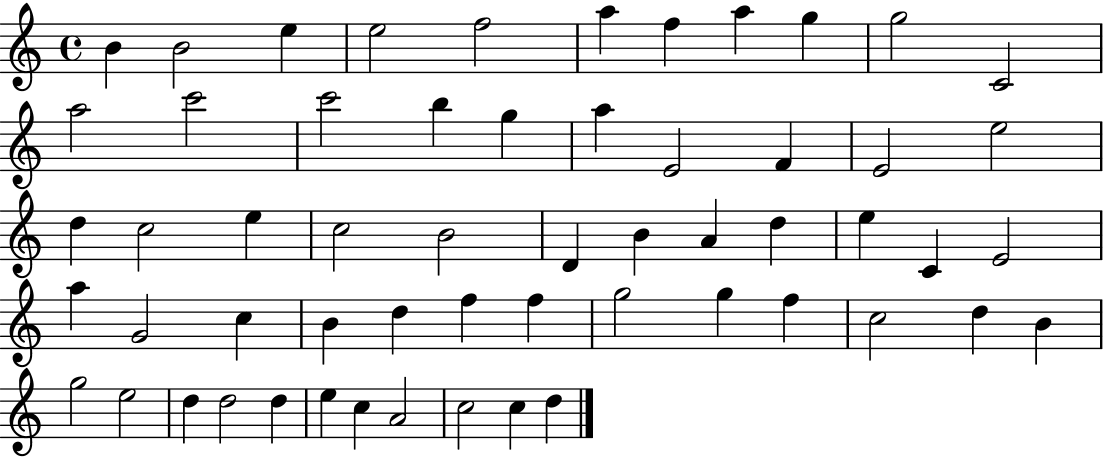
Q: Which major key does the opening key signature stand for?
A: C major